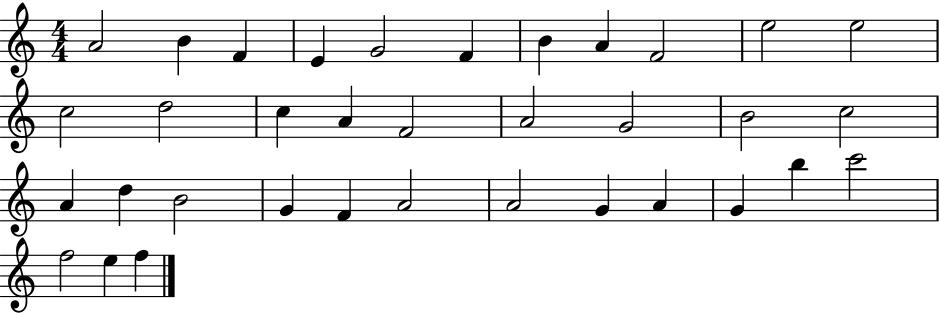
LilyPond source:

{
  \clef treble
  \numericTimeSignature
  \time 4/4
  \key c \major
  a'2 b'4 f'4 | e'4 g'2 f'4 | b'4 a'4 f'2 | e''2 e''2 | \break c''2 d''2 | c''4 a'4 f'2 | a'2 g'2 | b'2 c''2 | \break a'4 d''4 b'2 | g'4 f'4 a'2 | a'2 g'4 a'4 | g'4 b''4 c'''2 | \break f''2 e''4 f''4 | \bar "|."
}